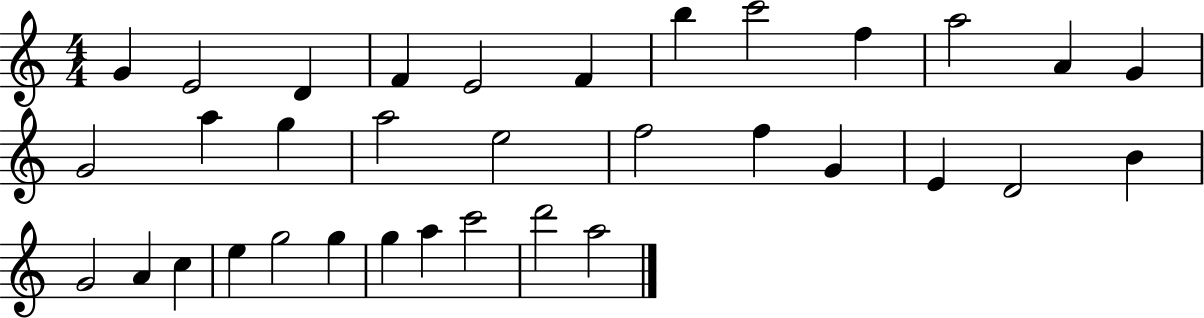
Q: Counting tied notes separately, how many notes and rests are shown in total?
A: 34